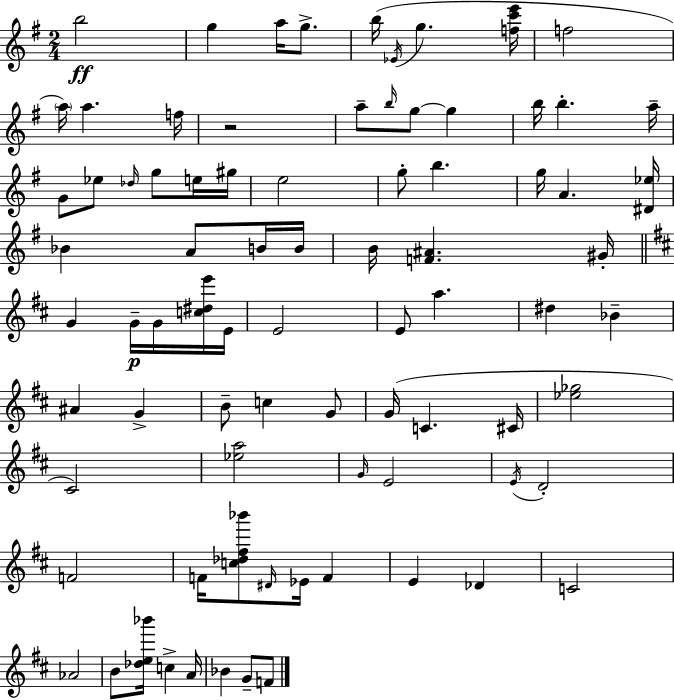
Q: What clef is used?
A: treble